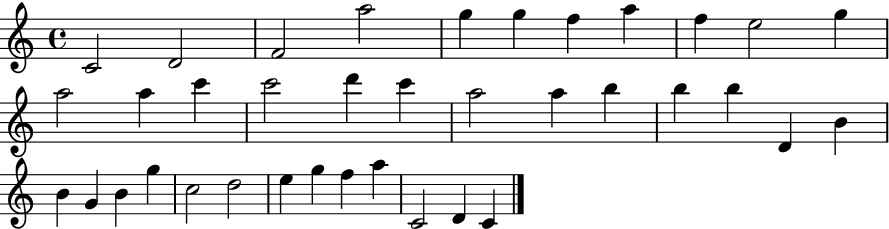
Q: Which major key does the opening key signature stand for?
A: C major